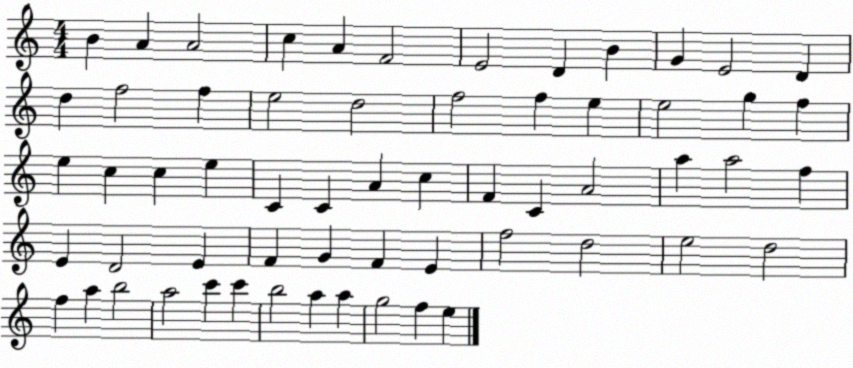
X:1
T:
M:4/4
L:1/8
K:C
B2 A2 A4 | c2 A2 F4 | E4 D2 B2 | G2 E4 D2 |
d2 f4 f2 | e4 d4 | f4 f2 e2 | e4 g2 f2 |
e2 c2 c2 e2 | C2 C2 A2 c2 | F2 C2 A4 | a2 a4 f2 |
E2 D4 E2 | F2 G2 F2 E2 | f4 d4 | e4 d4 |
f2 a2 b4 | a4 c'2 c'2 | b4 a2 a2 | g4 f2 e2 |]